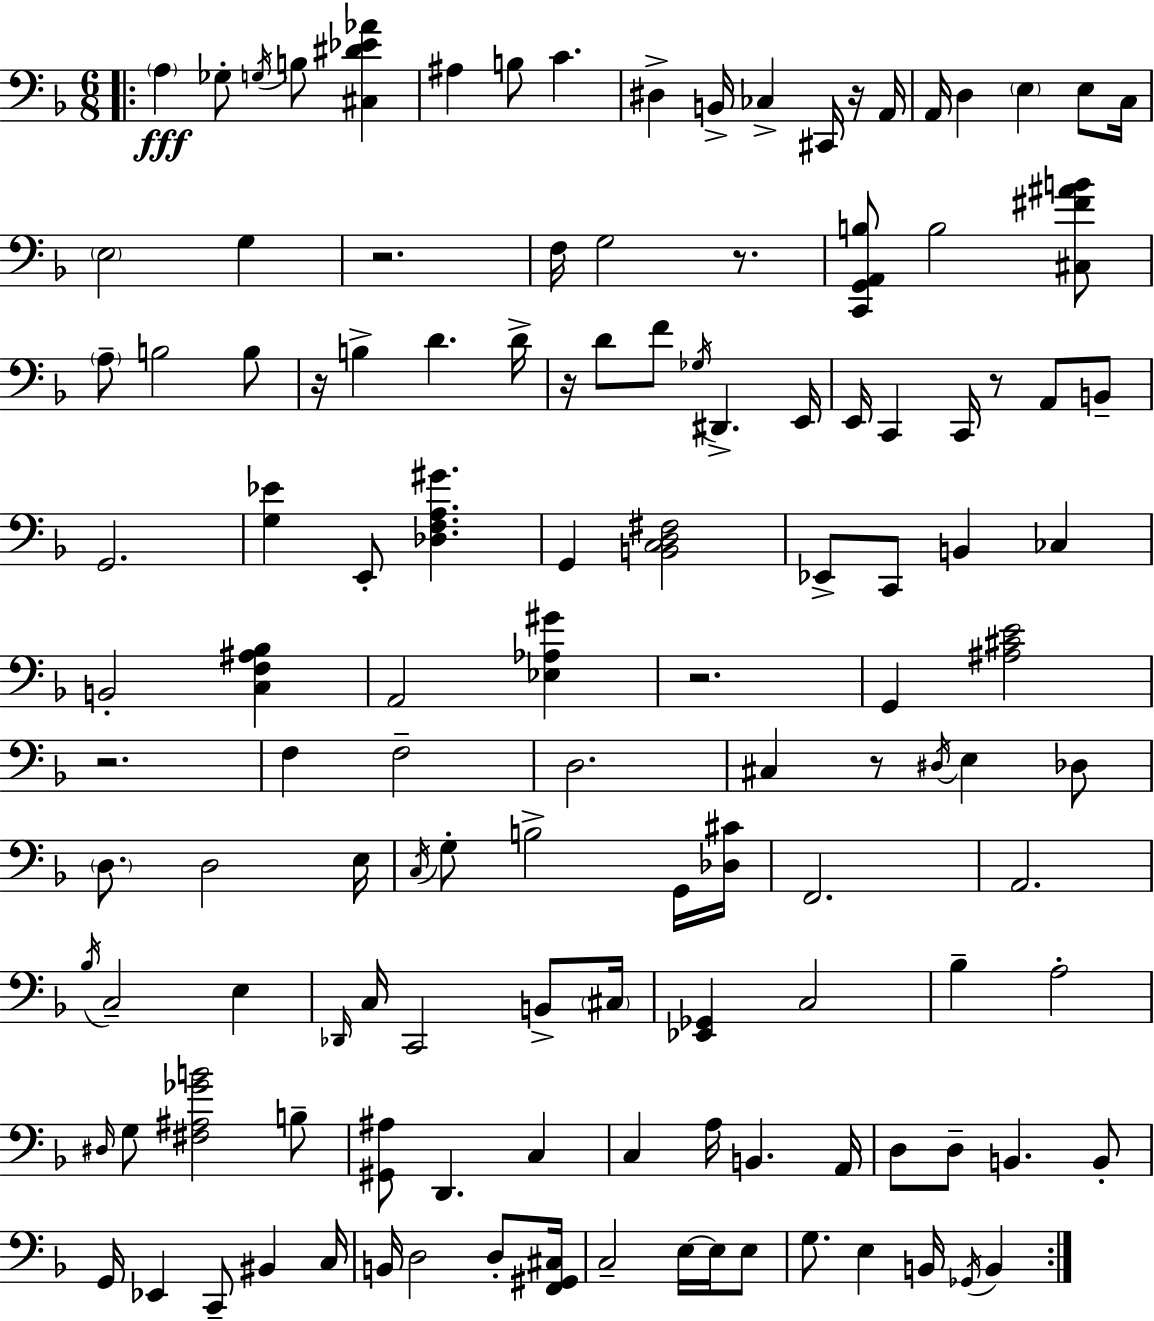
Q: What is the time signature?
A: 6/8